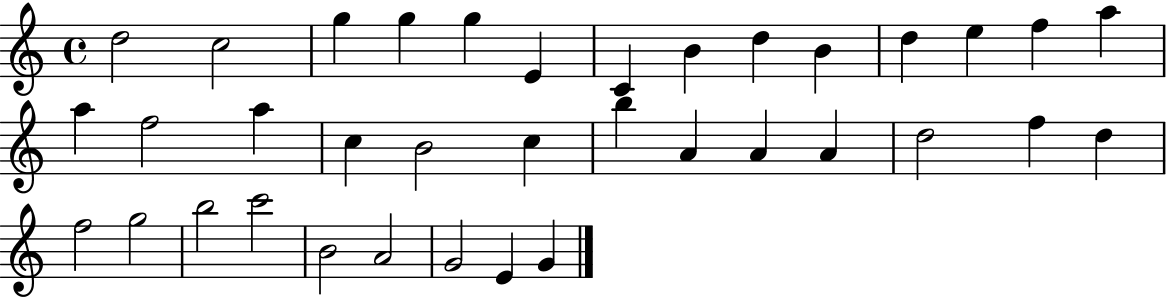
X:1
T:
M:C
L:1/8
K:C
d4 c4 | g2 g2 g2 E2 | C2 B2 d2 B2 | d2 e2 f2 a2 |
a2 f4 a2 | c2 B4 c2 | b2 A2 A2 A2 | d4 f2 d2 |
f4 g4 | b4 c'4 | B4 A4 | G4 E2 G2 |]